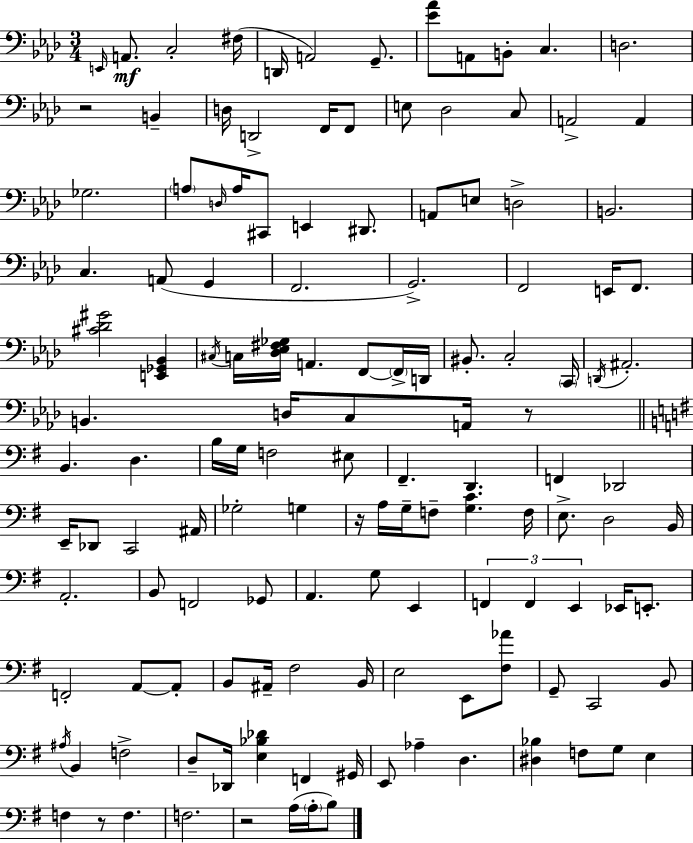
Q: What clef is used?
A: bass